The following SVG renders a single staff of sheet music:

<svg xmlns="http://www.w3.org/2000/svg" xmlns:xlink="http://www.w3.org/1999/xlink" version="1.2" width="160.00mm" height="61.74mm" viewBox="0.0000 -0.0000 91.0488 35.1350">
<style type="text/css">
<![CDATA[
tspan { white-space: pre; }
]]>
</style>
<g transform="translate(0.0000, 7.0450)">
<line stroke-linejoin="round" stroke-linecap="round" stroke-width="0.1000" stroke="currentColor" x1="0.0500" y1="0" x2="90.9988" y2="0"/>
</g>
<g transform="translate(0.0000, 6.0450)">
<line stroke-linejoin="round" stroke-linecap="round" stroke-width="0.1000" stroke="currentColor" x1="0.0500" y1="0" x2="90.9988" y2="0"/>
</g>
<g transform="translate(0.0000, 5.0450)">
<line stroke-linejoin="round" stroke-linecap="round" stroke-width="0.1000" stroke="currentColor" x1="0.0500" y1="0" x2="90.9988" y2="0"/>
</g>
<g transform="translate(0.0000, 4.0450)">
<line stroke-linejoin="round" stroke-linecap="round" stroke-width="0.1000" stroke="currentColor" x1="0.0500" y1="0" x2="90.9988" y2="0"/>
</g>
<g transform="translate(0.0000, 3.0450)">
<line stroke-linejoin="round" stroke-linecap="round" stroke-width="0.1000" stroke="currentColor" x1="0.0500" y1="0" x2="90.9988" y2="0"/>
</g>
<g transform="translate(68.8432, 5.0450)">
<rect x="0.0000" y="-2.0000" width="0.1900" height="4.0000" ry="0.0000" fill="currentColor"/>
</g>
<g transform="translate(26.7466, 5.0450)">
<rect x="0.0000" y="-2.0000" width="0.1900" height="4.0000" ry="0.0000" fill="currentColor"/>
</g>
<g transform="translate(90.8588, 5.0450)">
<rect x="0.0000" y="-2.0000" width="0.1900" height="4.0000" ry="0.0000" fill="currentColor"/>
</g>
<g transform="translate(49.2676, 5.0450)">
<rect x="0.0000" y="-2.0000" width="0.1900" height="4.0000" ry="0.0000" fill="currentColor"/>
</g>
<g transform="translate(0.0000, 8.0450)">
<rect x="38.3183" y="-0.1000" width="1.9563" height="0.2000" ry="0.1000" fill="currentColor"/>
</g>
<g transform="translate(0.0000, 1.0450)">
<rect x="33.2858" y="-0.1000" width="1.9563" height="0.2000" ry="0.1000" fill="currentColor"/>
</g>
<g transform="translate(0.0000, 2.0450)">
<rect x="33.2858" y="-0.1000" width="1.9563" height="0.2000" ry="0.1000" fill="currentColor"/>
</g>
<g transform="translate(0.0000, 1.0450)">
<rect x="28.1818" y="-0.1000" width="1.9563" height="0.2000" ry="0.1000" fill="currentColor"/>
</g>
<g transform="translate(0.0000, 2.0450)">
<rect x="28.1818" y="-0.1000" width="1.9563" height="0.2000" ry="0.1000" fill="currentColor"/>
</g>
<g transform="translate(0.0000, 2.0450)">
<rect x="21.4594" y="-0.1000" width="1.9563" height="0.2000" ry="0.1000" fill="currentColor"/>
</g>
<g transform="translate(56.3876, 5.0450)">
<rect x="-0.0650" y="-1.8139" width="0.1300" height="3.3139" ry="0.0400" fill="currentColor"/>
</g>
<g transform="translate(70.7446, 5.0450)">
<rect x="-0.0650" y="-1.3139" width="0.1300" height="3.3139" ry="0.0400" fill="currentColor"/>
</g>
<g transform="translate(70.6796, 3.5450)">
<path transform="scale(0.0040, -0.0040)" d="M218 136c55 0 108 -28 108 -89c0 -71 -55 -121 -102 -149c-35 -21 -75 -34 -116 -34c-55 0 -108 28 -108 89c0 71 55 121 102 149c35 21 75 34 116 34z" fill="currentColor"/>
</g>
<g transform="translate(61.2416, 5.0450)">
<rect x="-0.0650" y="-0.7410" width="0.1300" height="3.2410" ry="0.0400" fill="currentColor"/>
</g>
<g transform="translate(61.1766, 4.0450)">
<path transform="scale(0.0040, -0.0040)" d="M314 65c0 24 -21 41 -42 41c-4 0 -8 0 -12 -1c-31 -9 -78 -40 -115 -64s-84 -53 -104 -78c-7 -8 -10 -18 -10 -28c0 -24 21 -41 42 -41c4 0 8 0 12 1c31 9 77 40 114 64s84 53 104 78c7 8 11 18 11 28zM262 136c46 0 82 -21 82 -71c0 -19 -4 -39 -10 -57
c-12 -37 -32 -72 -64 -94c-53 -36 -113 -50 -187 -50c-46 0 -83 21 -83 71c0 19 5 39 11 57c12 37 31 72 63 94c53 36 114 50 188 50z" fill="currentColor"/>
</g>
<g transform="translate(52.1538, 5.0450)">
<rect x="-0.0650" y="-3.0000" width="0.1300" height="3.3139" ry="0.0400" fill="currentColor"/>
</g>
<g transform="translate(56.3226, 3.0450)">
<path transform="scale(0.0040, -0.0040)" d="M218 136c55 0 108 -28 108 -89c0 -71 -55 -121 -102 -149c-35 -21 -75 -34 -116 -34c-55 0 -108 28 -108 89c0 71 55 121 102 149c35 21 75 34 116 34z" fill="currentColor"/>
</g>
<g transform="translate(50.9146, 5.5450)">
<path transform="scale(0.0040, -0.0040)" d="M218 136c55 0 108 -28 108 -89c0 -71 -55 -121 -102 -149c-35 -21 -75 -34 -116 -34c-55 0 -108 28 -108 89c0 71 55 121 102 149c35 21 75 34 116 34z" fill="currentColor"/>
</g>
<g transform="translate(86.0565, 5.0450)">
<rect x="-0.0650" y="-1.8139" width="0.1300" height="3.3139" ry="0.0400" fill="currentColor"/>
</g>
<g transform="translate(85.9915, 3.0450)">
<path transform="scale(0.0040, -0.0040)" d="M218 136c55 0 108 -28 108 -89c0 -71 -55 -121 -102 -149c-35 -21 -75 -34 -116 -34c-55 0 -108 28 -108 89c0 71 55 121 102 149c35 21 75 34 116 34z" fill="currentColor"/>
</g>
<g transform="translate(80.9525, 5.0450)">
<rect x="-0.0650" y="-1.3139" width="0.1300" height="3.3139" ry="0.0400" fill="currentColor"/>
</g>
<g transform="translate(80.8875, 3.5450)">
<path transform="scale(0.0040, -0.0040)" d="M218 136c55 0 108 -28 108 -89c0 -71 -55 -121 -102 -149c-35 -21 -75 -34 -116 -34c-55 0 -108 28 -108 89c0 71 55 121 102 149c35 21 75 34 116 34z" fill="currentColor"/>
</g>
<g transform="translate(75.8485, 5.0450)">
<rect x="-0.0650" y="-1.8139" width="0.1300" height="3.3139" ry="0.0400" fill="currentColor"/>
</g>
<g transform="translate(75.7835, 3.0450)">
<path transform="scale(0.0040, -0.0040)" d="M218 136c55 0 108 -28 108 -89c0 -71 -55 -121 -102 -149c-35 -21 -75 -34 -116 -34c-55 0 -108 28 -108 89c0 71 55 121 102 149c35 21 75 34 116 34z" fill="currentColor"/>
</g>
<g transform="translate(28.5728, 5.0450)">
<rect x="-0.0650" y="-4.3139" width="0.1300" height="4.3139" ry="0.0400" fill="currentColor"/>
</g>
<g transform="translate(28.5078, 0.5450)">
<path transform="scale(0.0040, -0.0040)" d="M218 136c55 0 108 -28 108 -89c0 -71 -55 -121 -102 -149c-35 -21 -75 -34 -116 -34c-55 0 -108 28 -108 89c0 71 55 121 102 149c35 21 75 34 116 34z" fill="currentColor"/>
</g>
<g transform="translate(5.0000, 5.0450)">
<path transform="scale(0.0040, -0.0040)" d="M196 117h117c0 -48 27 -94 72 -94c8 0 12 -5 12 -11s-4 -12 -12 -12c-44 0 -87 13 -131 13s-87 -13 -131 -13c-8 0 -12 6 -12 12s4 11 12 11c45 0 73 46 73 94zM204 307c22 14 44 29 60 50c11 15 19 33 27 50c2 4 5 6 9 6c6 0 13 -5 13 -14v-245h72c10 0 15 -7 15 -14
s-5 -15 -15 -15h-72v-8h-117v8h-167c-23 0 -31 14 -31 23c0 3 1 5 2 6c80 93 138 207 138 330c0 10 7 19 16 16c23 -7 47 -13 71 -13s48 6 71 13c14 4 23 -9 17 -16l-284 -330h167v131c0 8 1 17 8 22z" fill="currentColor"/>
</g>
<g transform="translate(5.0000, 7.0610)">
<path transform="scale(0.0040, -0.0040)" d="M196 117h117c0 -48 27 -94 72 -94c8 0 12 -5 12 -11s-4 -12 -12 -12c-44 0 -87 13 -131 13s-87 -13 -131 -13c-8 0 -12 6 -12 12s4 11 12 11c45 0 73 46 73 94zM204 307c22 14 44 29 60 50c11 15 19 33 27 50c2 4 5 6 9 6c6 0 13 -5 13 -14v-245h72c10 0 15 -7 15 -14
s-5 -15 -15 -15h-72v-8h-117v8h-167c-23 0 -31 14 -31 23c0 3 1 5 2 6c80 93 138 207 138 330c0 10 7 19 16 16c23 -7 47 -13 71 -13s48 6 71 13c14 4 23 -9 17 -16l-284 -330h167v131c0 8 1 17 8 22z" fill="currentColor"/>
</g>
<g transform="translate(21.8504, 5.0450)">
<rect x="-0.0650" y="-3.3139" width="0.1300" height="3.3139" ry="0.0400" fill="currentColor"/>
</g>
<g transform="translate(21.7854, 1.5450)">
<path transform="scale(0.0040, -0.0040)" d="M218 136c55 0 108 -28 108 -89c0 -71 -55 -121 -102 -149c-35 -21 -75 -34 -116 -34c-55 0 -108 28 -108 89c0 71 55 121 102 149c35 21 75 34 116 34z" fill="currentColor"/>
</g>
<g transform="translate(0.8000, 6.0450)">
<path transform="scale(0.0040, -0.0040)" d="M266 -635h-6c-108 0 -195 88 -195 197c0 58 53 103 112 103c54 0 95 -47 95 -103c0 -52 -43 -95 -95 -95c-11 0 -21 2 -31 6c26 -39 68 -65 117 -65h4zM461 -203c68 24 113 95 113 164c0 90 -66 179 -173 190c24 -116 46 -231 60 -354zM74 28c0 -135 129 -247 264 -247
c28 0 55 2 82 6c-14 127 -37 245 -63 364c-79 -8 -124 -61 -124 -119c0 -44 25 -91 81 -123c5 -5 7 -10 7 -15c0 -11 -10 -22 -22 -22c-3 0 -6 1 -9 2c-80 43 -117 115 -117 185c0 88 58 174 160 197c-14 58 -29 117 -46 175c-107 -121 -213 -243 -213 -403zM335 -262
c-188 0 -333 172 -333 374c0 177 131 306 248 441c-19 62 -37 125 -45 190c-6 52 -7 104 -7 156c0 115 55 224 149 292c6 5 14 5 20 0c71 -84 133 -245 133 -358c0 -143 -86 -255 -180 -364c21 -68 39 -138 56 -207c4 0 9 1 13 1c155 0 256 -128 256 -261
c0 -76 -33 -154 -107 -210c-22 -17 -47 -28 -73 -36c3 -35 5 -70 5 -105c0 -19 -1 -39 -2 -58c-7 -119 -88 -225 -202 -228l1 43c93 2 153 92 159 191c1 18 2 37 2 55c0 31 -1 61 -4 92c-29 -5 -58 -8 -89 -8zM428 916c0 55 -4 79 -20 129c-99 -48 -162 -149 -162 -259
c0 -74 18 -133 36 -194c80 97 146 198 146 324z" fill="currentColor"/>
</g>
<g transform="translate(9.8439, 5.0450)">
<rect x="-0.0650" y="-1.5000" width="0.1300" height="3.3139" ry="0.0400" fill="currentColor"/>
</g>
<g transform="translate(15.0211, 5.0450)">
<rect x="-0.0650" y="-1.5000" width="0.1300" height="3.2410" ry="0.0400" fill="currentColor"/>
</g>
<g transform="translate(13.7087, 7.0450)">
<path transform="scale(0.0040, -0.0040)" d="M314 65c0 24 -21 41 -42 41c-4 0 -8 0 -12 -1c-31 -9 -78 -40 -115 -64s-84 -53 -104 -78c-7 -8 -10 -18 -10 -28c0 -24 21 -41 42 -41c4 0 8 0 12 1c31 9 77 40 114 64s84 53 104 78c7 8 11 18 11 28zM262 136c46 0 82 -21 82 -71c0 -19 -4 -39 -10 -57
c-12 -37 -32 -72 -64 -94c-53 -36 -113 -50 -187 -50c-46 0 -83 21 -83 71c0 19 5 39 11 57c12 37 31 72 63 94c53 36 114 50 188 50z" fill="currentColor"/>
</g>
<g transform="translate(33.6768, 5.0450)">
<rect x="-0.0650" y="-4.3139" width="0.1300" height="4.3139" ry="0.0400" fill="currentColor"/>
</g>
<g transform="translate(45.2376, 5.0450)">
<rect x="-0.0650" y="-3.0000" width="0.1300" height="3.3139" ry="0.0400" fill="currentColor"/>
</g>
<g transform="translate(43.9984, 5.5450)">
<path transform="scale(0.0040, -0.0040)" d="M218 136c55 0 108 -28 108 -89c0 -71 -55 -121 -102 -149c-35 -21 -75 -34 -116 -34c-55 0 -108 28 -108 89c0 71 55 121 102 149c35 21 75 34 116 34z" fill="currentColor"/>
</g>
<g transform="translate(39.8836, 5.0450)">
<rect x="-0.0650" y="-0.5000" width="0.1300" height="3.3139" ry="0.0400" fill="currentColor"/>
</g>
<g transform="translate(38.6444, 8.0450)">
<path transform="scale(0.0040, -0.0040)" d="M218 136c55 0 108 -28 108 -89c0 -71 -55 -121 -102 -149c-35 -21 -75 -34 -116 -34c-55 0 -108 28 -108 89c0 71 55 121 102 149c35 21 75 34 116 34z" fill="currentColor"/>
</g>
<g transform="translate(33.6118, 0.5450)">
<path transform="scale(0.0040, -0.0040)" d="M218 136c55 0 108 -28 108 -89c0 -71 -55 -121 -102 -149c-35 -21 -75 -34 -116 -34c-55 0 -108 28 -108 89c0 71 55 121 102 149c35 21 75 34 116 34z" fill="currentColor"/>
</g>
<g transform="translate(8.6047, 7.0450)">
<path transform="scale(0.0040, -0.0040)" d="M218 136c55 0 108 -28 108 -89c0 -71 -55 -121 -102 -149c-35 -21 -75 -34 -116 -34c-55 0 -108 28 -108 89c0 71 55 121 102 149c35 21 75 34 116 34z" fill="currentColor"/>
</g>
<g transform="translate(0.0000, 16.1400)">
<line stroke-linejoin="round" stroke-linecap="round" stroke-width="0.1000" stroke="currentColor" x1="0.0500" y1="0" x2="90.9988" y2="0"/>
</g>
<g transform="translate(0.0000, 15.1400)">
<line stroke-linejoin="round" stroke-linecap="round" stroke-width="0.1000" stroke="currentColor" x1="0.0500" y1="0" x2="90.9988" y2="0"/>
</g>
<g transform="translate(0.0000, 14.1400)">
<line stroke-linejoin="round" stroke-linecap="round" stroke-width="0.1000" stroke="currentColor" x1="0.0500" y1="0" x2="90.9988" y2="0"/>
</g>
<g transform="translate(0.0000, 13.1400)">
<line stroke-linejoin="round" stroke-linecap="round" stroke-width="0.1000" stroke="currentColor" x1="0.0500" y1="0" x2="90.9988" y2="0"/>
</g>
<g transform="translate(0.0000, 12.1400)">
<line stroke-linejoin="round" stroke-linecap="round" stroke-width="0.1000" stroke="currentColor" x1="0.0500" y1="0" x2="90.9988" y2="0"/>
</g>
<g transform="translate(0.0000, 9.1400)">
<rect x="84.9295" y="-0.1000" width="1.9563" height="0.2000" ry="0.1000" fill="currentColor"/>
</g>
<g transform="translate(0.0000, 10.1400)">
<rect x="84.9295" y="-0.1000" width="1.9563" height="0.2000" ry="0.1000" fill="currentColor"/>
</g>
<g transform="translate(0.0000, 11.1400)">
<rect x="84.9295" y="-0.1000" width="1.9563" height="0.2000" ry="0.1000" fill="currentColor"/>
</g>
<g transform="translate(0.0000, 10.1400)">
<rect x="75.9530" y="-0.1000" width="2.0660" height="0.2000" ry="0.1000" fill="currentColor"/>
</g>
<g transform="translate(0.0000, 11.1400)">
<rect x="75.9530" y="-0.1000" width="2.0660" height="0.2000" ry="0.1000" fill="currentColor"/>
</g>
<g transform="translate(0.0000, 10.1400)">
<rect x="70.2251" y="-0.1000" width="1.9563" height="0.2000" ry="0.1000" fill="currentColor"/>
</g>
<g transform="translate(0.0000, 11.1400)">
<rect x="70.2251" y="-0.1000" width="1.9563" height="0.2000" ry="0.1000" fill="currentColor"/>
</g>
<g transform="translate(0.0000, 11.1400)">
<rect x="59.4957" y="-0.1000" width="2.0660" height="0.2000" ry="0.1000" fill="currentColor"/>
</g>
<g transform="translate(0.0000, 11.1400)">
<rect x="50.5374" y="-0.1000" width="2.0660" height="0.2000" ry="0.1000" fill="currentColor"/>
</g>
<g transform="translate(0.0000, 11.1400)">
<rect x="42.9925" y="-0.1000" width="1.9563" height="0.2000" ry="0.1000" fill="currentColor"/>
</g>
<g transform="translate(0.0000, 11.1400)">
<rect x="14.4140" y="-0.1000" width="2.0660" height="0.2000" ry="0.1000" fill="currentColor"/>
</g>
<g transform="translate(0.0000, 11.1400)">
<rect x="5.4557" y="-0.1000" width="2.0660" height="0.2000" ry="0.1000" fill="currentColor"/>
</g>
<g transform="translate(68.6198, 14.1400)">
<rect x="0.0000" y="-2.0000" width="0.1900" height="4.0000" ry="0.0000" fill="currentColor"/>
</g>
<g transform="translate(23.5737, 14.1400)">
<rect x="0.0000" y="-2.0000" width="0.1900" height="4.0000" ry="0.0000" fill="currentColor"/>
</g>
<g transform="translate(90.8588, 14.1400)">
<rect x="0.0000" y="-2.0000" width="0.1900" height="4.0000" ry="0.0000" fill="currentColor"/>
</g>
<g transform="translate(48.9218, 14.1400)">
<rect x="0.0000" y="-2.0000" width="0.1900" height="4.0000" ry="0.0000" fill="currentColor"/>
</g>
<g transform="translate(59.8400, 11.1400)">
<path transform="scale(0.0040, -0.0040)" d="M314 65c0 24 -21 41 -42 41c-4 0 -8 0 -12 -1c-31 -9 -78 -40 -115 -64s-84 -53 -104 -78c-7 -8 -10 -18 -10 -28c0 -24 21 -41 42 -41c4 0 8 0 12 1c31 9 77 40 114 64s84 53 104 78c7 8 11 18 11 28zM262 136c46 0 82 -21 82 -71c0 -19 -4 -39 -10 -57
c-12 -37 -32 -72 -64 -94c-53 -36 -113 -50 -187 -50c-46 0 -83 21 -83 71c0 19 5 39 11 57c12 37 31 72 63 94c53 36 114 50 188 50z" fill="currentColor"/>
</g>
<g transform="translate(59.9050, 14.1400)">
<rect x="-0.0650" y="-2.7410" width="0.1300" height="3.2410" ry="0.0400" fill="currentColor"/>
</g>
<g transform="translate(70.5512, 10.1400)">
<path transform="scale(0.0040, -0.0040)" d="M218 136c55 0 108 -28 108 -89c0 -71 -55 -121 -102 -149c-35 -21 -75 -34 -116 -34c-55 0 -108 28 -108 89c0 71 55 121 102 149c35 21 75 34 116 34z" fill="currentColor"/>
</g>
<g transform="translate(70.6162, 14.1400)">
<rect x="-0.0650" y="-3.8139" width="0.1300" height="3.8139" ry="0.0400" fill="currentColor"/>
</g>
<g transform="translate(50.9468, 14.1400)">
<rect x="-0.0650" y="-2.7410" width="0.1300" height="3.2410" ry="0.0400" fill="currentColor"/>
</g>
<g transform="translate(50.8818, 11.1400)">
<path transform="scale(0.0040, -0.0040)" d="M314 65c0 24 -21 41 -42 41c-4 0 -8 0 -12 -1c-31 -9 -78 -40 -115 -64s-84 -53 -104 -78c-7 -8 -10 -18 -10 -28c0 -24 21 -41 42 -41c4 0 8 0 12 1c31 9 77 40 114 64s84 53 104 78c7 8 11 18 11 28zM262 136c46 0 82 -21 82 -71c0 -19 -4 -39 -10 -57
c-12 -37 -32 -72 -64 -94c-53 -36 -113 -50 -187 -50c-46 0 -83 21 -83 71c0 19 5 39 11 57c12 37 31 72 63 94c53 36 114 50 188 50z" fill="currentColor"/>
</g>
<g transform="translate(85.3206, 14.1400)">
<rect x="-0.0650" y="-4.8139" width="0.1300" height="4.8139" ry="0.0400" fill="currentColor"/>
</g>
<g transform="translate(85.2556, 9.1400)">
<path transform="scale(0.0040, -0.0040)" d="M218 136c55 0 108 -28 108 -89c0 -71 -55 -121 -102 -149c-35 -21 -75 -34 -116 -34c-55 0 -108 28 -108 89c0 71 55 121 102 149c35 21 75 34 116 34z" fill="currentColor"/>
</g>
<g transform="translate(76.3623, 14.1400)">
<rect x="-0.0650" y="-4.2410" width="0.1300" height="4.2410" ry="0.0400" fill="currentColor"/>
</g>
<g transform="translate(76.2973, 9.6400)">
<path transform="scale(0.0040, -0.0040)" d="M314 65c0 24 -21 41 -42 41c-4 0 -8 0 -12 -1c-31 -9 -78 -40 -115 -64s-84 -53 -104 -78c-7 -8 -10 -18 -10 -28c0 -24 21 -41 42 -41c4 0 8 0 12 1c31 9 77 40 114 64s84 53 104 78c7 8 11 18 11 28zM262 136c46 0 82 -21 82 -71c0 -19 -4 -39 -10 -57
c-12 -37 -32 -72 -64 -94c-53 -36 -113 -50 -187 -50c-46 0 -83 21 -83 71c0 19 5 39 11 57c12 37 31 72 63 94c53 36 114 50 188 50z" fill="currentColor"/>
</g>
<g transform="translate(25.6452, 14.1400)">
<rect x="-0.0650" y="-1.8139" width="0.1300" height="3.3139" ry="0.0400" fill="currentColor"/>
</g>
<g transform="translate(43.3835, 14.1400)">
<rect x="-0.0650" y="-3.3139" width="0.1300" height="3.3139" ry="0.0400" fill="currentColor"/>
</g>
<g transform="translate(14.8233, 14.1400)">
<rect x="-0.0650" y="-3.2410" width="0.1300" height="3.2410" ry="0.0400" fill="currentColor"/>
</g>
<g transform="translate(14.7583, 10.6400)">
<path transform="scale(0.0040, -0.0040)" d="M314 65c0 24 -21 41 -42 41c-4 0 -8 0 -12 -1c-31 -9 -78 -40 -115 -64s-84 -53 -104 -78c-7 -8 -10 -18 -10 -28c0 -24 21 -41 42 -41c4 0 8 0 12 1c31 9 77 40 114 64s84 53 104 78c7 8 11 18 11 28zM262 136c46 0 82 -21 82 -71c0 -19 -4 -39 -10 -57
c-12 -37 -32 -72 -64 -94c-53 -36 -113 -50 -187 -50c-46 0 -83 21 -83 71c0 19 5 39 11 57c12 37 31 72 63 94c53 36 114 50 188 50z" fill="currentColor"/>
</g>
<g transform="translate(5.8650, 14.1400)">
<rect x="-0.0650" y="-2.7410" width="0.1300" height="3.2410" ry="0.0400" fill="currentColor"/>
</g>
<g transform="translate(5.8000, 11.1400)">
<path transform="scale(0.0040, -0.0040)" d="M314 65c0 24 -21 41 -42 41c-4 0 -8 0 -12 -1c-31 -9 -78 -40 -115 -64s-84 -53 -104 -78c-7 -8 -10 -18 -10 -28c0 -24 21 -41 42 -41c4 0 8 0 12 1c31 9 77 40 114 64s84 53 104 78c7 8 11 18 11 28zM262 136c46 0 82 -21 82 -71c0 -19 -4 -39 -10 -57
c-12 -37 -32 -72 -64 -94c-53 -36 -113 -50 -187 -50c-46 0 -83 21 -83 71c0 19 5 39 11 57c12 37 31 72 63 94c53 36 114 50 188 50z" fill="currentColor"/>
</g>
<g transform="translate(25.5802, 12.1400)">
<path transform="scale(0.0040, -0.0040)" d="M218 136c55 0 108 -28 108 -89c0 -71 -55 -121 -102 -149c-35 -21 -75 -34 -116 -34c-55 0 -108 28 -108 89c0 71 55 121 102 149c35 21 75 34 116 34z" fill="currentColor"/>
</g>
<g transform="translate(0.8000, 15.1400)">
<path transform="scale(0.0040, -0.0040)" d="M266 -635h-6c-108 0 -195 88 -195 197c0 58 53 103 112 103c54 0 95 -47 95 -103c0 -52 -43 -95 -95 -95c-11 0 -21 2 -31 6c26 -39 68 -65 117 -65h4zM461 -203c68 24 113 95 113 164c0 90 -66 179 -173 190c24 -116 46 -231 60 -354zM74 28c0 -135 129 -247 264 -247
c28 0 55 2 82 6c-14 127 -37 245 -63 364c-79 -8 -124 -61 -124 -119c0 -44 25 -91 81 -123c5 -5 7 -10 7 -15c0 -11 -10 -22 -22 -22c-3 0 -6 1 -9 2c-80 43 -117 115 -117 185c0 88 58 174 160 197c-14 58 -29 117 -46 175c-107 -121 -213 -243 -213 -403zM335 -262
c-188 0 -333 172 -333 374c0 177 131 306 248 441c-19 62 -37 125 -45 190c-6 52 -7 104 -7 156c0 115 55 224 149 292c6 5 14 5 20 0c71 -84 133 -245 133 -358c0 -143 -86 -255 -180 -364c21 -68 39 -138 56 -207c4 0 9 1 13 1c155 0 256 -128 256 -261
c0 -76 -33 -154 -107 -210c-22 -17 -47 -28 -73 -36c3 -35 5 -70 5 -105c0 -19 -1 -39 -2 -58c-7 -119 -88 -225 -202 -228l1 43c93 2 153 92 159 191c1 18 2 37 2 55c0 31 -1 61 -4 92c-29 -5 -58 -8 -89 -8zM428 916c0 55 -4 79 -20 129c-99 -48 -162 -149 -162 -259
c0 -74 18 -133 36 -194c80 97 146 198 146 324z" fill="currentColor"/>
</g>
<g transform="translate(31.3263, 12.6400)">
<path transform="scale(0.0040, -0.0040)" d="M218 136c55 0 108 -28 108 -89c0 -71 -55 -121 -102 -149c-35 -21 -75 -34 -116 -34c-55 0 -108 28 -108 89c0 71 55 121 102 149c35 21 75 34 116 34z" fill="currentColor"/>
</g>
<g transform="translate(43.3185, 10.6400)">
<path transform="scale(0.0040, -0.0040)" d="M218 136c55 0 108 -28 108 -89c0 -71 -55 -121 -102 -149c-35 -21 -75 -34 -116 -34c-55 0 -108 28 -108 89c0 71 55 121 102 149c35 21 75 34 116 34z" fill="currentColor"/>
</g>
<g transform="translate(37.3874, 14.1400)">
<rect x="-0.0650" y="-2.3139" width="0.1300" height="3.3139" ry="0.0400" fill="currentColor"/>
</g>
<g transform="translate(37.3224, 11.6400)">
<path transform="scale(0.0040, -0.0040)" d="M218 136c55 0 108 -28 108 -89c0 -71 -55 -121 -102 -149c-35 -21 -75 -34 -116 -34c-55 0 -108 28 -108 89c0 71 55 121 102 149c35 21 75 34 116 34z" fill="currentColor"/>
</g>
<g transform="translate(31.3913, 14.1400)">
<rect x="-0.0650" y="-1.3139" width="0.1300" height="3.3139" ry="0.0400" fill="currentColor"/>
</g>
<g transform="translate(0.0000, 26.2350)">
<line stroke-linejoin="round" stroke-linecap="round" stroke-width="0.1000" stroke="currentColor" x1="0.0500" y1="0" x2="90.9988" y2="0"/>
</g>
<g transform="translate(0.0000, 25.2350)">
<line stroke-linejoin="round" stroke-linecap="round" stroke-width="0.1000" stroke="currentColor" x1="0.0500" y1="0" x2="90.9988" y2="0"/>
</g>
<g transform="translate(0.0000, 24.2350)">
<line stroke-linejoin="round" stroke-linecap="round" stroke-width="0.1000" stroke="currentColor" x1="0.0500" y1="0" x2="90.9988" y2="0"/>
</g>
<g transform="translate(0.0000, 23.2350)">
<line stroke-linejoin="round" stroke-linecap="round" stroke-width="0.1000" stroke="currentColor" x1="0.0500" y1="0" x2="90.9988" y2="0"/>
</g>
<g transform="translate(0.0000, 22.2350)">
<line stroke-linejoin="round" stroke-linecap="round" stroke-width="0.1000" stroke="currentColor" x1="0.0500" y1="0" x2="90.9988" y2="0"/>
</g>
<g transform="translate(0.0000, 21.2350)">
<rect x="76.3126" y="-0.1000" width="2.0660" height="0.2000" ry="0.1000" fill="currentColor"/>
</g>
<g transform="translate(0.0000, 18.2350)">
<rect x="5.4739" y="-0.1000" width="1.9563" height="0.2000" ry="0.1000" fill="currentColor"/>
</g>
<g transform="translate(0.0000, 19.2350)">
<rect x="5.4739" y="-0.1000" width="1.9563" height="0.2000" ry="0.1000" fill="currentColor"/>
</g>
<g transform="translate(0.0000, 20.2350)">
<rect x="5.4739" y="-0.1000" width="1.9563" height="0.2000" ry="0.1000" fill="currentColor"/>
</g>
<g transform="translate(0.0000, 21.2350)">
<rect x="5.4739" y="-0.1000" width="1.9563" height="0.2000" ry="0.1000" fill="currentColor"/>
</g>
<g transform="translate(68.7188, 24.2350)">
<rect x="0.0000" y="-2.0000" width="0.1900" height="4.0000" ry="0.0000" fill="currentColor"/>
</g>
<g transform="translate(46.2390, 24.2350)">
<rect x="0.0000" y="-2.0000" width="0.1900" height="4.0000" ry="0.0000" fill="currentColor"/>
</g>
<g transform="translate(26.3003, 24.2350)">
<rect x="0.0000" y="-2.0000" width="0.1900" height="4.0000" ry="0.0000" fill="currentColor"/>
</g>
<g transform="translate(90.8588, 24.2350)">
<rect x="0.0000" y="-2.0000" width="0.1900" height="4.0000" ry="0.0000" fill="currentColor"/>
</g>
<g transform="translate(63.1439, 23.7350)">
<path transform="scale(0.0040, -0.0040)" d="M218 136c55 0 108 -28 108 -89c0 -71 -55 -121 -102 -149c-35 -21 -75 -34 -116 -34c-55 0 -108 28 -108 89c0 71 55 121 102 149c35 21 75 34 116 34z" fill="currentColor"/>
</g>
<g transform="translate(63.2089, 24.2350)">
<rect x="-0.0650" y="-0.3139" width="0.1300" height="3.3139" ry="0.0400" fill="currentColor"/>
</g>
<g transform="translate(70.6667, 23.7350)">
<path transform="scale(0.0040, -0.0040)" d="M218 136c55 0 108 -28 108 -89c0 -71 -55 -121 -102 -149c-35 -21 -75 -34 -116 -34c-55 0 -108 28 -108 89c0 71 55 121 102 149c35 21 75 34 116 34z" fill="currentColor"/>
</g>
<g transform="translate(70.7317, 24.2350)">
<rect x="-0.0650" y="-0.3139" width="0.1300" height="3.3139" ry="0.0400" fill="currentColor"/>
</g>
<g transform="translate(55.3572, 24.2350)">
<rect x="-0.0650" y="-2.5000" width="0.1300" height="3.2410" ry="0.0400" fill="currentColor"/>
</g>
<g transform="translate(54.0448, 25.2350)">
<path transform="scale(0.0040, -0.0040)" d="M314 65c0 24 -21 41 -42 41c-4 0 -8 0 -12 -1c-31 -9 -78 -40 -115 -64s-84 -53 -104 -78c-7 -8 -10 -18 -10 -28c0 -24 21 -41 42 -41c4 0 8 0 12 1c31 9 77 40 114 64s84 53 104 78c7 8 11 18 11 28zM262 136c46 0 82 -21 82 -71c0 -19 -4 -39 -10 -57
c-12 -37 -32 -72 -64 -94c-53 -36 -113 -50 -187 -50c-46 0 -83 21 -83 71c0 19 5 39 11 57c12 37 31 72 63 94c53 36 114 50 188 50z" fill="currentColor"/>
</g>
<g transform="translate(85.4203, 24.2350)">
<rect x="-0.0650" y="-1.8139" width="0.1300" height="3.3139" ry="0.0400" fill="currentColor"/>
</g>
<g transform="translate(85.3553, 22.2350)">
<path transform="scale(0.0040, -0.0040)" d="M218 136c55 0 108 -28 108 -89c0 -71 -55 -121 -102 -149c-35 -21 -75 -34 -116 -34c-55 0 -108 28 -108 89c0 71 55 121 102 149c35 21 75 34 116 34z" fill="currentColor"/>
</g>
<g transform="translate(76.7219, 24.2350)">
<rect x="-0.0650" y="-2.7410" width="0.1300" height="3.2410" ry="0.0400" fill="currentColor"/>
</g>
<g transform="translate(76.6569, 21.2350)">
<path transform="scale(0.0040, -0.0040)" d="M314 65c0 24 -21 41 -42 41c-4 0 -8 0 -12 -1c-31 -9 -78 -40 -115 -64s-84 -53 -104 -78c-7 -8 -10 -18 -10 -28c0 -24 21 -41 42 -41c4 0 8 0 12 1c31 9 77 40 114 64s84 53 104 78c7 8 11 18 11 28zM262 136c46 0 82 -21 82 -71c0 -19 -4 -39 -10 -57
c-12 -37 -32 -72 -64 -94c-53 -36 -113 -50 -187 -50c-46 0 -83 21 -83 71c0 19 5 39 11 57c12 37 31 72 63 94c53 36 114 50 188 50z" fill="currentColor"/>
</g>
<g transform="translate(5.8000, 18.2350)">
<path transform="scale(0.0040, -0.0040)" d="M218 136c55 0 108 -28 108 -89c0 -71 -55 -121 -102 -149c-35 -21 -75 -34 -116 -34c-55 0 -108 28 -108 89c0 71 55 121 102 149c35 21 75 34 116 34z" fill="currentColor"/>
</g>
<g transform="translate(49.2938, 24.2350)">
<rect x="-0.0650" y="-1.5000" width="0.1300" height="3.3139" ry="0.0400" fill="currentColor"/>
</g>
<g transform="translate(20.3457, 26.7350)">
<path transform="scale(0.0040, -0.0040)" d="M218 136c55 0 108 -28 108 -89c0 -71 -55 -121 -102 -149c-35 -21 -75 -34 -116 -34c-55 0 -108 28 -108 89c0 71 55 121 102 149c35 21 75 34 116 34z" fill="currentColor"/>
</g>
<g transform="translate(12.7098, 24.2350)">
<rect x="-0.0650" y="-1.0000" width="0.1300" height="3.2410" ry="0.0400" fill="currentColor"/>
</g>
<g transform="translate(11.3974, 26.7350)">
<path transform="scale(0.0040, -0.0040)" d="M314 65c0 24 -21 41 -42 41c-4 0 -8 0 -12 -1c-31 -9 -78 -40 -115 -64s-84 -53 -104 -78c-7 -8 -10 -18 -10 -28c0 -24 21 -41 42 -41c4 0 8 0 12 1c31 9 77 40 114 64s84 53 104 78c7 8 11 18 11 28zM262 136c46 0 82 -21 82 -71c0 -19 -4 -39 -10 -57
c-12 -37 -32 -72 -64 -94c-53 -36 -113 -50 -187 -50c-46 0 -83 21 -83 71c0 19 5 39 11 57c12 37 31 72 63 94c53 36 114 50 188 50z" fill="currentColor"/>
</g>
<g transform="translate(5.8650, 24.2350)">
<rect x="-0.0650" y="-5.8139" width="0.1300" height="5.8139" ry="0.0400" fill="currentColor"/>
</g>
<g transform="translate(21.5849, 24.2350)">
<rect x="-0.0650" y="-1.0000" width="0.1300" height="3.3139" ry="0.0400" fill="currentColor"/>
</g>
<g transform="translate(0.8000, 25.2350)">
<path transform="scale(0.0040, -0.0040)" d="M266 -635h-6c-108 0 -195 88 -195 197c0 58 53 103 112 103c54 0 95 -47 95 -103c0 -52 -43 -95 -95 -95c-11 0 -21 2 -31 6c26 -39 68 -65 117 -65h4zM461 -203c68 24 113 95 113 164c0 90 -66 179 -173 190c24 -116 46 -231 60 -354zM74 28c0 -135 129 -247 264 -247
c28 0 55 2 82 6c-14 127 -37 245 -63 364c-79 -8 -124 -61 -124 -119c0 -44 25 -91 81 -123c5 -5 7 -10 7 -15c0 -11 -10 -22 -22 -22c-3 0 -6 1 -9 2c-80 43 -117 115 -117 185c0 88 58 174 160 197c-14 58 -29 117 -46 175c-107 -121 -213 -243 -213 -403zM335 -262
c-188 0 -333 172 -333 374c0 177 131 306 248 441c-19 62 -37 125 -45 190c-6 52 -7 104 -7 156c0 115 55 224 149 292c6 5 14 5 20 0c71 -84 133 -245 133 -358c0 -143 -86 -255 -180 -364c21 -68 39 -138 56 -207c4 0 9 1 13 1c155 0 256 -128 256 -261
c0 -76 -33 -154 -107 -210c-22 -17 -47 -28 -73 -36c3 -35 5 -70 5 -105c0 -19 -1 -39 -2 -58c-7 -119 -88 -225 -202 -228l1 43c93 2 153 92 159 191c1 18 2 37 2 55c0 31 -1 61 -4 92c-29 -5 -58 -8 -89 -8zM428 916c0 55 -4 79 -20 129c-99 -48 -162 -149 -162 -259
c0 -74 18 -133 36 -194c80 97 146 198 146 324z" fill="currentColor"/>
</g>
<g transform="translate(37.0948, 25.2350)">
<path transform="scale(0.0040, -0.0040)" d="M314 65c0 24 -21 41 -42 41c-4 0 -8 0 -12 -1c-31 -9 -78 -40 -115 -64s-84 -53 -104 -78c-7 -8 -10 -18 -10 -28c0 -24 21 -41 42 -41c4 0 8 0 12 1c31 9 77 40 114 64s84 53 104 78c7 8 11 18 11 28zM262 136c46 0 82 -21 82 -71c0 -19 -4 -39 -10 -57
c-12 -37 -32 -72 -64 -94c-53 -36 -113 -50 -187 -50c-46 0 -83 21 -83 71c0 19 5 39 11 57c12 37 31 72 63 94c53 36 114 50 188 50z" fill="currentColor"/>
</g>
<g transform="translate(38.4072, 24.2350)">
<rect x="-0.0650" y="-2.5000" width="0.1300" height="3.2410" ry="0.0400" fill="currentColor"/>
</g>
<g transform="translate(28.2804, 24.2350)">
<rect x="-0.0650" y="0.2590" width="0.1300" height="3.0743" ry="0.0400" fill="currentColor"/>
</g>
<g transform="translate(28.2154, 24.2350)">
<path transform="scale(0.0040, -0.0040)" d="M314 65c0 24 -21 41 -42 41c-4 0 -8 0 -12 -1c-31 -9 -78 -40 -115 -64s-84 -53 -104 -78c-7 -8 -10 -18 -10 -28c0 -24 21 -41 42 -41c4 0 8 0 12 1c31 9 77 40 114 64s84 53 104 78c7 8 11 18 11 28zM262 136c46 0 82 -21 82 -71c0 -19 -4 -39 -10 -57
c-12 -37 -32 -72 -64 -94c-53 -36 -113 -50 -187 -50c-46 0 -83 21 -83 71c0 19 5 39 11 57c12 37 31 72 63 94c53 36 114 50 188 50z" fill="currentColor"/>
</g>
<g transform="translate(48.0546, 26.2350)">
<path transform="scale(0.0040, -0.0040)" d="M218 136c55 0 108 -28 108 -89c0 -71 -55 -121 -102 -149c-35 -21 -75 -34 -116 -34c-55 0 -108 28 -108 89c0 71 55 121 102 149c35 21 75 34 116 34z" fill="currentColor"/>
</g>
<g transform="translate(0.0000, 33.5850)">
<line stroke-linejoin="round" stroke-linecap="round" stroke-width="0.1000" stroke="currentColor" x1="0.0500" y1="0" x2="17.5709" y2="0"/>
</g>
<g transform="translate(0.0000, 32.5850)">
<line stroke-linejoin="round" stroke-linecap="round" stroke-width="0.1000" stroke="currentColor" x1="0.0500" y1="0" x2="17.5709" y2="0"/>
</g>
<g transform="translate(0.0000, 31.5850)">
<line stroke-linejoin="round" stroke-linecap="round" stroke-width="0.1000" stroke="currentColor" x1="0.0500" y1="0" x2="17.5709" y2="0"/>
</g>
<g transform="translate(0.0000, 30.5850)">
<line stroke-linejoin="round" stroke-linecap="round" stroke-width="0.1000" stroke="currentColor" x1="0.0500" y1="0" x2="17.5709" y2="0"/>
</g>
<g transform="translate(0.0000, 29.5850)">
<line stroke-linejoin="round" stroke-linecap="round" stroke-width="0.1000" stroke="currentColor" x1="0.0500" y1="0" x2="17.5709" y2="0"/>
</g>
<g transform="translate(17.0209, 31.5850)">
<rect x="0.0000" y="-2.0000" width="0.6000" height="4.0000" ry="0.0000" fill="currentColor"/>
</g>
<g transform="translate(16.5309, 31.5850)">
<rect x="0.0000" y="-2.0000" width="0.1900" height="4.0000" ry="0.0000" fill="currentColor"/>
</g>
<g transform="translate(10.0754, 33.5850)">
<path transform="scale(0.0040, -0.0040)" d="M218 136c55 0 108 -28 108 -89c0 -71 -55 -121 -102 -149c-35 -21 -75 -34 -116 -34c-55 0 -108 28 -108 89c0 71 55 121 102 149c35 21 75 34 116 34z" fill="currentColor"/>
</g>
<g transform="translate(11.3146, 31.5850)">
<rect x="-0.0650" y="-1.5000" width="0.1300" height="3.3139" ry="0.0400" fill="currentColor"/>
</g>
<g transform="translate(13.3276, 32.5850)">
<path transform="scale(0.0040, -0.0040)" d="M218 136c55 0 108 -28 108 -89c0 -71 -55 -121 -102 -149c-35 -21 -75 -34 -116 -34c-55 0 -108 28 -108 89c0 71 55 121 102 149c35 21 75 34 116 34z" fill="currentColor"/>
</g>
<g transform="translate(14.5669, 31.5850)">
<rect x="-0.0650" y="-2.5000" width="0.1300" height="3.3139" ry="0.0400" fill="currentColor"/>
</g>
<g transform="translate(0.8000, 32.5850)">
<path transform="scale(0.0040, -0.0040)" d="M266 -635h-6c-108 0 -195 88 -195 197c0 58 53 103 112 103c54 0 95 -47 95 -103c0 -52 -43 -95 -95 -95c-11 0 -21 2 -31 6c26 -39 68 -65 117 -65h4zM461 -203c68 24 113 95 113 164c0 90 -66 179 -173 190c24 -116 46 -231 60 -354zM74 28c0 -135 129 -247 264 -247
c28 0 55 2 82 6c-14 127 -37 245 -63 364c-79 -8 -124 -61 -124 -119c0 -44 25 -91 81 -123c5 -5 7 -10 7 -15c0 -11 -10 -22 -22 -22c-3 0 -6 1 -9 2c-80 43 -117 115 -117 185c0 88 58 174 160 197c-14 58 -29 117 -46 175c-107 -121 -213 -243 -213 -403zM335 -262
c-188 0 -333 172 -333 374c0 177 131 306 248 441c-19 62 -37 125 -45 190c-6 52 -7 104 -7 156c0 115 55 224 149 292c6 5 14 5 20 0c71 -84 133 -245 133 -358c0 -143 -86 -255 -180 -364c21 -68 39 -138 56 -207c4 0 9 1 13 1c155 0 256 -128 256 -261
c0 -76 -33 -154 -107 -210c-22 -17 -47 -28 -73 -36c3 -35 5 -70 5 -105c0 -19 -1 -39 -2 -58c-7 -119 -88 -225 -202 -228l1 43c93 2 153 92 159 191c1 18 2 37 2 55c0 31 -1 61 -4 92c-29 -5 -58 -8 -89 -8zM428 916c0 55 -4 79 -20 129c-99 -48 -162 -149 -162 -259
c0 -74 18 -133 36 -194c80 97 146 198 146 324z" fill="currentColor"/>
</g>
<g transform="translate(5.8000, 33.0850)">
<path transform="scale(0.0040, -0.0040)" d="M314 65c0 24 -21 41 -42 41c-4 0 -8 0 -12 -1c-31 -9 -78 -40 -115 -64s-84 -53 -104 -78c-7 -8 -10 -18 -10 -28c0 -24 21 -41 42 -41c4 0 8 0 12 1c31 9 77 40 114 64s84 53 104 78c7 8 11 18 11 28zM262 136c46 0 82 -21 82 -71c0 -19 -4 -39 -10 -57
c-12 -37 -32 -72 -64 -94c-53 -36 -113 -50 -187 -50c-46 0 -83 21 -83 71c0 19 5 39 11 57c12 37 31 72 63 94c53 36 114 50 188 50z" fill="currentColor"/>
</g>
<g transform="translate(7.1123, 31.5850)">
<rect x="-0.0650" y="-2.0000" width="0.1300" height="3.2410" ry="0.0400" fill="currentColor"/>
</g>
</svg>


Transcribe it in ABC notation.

X:1
T:
M:4/4
L:1/8
K:C
E2 E4 b2 | d'2 d'2 C2 A2 | A2 f2 d4 | e2 f2 e2 f2 |
a4 b4 | f2 e2 g2 b2 | a4 a4 | c'2 d'4 e'2 |
g'2 D4 D2 | B4 G4 | E2 G4 c2 | c2 a4 f2 |
F4 E2 G2 |]